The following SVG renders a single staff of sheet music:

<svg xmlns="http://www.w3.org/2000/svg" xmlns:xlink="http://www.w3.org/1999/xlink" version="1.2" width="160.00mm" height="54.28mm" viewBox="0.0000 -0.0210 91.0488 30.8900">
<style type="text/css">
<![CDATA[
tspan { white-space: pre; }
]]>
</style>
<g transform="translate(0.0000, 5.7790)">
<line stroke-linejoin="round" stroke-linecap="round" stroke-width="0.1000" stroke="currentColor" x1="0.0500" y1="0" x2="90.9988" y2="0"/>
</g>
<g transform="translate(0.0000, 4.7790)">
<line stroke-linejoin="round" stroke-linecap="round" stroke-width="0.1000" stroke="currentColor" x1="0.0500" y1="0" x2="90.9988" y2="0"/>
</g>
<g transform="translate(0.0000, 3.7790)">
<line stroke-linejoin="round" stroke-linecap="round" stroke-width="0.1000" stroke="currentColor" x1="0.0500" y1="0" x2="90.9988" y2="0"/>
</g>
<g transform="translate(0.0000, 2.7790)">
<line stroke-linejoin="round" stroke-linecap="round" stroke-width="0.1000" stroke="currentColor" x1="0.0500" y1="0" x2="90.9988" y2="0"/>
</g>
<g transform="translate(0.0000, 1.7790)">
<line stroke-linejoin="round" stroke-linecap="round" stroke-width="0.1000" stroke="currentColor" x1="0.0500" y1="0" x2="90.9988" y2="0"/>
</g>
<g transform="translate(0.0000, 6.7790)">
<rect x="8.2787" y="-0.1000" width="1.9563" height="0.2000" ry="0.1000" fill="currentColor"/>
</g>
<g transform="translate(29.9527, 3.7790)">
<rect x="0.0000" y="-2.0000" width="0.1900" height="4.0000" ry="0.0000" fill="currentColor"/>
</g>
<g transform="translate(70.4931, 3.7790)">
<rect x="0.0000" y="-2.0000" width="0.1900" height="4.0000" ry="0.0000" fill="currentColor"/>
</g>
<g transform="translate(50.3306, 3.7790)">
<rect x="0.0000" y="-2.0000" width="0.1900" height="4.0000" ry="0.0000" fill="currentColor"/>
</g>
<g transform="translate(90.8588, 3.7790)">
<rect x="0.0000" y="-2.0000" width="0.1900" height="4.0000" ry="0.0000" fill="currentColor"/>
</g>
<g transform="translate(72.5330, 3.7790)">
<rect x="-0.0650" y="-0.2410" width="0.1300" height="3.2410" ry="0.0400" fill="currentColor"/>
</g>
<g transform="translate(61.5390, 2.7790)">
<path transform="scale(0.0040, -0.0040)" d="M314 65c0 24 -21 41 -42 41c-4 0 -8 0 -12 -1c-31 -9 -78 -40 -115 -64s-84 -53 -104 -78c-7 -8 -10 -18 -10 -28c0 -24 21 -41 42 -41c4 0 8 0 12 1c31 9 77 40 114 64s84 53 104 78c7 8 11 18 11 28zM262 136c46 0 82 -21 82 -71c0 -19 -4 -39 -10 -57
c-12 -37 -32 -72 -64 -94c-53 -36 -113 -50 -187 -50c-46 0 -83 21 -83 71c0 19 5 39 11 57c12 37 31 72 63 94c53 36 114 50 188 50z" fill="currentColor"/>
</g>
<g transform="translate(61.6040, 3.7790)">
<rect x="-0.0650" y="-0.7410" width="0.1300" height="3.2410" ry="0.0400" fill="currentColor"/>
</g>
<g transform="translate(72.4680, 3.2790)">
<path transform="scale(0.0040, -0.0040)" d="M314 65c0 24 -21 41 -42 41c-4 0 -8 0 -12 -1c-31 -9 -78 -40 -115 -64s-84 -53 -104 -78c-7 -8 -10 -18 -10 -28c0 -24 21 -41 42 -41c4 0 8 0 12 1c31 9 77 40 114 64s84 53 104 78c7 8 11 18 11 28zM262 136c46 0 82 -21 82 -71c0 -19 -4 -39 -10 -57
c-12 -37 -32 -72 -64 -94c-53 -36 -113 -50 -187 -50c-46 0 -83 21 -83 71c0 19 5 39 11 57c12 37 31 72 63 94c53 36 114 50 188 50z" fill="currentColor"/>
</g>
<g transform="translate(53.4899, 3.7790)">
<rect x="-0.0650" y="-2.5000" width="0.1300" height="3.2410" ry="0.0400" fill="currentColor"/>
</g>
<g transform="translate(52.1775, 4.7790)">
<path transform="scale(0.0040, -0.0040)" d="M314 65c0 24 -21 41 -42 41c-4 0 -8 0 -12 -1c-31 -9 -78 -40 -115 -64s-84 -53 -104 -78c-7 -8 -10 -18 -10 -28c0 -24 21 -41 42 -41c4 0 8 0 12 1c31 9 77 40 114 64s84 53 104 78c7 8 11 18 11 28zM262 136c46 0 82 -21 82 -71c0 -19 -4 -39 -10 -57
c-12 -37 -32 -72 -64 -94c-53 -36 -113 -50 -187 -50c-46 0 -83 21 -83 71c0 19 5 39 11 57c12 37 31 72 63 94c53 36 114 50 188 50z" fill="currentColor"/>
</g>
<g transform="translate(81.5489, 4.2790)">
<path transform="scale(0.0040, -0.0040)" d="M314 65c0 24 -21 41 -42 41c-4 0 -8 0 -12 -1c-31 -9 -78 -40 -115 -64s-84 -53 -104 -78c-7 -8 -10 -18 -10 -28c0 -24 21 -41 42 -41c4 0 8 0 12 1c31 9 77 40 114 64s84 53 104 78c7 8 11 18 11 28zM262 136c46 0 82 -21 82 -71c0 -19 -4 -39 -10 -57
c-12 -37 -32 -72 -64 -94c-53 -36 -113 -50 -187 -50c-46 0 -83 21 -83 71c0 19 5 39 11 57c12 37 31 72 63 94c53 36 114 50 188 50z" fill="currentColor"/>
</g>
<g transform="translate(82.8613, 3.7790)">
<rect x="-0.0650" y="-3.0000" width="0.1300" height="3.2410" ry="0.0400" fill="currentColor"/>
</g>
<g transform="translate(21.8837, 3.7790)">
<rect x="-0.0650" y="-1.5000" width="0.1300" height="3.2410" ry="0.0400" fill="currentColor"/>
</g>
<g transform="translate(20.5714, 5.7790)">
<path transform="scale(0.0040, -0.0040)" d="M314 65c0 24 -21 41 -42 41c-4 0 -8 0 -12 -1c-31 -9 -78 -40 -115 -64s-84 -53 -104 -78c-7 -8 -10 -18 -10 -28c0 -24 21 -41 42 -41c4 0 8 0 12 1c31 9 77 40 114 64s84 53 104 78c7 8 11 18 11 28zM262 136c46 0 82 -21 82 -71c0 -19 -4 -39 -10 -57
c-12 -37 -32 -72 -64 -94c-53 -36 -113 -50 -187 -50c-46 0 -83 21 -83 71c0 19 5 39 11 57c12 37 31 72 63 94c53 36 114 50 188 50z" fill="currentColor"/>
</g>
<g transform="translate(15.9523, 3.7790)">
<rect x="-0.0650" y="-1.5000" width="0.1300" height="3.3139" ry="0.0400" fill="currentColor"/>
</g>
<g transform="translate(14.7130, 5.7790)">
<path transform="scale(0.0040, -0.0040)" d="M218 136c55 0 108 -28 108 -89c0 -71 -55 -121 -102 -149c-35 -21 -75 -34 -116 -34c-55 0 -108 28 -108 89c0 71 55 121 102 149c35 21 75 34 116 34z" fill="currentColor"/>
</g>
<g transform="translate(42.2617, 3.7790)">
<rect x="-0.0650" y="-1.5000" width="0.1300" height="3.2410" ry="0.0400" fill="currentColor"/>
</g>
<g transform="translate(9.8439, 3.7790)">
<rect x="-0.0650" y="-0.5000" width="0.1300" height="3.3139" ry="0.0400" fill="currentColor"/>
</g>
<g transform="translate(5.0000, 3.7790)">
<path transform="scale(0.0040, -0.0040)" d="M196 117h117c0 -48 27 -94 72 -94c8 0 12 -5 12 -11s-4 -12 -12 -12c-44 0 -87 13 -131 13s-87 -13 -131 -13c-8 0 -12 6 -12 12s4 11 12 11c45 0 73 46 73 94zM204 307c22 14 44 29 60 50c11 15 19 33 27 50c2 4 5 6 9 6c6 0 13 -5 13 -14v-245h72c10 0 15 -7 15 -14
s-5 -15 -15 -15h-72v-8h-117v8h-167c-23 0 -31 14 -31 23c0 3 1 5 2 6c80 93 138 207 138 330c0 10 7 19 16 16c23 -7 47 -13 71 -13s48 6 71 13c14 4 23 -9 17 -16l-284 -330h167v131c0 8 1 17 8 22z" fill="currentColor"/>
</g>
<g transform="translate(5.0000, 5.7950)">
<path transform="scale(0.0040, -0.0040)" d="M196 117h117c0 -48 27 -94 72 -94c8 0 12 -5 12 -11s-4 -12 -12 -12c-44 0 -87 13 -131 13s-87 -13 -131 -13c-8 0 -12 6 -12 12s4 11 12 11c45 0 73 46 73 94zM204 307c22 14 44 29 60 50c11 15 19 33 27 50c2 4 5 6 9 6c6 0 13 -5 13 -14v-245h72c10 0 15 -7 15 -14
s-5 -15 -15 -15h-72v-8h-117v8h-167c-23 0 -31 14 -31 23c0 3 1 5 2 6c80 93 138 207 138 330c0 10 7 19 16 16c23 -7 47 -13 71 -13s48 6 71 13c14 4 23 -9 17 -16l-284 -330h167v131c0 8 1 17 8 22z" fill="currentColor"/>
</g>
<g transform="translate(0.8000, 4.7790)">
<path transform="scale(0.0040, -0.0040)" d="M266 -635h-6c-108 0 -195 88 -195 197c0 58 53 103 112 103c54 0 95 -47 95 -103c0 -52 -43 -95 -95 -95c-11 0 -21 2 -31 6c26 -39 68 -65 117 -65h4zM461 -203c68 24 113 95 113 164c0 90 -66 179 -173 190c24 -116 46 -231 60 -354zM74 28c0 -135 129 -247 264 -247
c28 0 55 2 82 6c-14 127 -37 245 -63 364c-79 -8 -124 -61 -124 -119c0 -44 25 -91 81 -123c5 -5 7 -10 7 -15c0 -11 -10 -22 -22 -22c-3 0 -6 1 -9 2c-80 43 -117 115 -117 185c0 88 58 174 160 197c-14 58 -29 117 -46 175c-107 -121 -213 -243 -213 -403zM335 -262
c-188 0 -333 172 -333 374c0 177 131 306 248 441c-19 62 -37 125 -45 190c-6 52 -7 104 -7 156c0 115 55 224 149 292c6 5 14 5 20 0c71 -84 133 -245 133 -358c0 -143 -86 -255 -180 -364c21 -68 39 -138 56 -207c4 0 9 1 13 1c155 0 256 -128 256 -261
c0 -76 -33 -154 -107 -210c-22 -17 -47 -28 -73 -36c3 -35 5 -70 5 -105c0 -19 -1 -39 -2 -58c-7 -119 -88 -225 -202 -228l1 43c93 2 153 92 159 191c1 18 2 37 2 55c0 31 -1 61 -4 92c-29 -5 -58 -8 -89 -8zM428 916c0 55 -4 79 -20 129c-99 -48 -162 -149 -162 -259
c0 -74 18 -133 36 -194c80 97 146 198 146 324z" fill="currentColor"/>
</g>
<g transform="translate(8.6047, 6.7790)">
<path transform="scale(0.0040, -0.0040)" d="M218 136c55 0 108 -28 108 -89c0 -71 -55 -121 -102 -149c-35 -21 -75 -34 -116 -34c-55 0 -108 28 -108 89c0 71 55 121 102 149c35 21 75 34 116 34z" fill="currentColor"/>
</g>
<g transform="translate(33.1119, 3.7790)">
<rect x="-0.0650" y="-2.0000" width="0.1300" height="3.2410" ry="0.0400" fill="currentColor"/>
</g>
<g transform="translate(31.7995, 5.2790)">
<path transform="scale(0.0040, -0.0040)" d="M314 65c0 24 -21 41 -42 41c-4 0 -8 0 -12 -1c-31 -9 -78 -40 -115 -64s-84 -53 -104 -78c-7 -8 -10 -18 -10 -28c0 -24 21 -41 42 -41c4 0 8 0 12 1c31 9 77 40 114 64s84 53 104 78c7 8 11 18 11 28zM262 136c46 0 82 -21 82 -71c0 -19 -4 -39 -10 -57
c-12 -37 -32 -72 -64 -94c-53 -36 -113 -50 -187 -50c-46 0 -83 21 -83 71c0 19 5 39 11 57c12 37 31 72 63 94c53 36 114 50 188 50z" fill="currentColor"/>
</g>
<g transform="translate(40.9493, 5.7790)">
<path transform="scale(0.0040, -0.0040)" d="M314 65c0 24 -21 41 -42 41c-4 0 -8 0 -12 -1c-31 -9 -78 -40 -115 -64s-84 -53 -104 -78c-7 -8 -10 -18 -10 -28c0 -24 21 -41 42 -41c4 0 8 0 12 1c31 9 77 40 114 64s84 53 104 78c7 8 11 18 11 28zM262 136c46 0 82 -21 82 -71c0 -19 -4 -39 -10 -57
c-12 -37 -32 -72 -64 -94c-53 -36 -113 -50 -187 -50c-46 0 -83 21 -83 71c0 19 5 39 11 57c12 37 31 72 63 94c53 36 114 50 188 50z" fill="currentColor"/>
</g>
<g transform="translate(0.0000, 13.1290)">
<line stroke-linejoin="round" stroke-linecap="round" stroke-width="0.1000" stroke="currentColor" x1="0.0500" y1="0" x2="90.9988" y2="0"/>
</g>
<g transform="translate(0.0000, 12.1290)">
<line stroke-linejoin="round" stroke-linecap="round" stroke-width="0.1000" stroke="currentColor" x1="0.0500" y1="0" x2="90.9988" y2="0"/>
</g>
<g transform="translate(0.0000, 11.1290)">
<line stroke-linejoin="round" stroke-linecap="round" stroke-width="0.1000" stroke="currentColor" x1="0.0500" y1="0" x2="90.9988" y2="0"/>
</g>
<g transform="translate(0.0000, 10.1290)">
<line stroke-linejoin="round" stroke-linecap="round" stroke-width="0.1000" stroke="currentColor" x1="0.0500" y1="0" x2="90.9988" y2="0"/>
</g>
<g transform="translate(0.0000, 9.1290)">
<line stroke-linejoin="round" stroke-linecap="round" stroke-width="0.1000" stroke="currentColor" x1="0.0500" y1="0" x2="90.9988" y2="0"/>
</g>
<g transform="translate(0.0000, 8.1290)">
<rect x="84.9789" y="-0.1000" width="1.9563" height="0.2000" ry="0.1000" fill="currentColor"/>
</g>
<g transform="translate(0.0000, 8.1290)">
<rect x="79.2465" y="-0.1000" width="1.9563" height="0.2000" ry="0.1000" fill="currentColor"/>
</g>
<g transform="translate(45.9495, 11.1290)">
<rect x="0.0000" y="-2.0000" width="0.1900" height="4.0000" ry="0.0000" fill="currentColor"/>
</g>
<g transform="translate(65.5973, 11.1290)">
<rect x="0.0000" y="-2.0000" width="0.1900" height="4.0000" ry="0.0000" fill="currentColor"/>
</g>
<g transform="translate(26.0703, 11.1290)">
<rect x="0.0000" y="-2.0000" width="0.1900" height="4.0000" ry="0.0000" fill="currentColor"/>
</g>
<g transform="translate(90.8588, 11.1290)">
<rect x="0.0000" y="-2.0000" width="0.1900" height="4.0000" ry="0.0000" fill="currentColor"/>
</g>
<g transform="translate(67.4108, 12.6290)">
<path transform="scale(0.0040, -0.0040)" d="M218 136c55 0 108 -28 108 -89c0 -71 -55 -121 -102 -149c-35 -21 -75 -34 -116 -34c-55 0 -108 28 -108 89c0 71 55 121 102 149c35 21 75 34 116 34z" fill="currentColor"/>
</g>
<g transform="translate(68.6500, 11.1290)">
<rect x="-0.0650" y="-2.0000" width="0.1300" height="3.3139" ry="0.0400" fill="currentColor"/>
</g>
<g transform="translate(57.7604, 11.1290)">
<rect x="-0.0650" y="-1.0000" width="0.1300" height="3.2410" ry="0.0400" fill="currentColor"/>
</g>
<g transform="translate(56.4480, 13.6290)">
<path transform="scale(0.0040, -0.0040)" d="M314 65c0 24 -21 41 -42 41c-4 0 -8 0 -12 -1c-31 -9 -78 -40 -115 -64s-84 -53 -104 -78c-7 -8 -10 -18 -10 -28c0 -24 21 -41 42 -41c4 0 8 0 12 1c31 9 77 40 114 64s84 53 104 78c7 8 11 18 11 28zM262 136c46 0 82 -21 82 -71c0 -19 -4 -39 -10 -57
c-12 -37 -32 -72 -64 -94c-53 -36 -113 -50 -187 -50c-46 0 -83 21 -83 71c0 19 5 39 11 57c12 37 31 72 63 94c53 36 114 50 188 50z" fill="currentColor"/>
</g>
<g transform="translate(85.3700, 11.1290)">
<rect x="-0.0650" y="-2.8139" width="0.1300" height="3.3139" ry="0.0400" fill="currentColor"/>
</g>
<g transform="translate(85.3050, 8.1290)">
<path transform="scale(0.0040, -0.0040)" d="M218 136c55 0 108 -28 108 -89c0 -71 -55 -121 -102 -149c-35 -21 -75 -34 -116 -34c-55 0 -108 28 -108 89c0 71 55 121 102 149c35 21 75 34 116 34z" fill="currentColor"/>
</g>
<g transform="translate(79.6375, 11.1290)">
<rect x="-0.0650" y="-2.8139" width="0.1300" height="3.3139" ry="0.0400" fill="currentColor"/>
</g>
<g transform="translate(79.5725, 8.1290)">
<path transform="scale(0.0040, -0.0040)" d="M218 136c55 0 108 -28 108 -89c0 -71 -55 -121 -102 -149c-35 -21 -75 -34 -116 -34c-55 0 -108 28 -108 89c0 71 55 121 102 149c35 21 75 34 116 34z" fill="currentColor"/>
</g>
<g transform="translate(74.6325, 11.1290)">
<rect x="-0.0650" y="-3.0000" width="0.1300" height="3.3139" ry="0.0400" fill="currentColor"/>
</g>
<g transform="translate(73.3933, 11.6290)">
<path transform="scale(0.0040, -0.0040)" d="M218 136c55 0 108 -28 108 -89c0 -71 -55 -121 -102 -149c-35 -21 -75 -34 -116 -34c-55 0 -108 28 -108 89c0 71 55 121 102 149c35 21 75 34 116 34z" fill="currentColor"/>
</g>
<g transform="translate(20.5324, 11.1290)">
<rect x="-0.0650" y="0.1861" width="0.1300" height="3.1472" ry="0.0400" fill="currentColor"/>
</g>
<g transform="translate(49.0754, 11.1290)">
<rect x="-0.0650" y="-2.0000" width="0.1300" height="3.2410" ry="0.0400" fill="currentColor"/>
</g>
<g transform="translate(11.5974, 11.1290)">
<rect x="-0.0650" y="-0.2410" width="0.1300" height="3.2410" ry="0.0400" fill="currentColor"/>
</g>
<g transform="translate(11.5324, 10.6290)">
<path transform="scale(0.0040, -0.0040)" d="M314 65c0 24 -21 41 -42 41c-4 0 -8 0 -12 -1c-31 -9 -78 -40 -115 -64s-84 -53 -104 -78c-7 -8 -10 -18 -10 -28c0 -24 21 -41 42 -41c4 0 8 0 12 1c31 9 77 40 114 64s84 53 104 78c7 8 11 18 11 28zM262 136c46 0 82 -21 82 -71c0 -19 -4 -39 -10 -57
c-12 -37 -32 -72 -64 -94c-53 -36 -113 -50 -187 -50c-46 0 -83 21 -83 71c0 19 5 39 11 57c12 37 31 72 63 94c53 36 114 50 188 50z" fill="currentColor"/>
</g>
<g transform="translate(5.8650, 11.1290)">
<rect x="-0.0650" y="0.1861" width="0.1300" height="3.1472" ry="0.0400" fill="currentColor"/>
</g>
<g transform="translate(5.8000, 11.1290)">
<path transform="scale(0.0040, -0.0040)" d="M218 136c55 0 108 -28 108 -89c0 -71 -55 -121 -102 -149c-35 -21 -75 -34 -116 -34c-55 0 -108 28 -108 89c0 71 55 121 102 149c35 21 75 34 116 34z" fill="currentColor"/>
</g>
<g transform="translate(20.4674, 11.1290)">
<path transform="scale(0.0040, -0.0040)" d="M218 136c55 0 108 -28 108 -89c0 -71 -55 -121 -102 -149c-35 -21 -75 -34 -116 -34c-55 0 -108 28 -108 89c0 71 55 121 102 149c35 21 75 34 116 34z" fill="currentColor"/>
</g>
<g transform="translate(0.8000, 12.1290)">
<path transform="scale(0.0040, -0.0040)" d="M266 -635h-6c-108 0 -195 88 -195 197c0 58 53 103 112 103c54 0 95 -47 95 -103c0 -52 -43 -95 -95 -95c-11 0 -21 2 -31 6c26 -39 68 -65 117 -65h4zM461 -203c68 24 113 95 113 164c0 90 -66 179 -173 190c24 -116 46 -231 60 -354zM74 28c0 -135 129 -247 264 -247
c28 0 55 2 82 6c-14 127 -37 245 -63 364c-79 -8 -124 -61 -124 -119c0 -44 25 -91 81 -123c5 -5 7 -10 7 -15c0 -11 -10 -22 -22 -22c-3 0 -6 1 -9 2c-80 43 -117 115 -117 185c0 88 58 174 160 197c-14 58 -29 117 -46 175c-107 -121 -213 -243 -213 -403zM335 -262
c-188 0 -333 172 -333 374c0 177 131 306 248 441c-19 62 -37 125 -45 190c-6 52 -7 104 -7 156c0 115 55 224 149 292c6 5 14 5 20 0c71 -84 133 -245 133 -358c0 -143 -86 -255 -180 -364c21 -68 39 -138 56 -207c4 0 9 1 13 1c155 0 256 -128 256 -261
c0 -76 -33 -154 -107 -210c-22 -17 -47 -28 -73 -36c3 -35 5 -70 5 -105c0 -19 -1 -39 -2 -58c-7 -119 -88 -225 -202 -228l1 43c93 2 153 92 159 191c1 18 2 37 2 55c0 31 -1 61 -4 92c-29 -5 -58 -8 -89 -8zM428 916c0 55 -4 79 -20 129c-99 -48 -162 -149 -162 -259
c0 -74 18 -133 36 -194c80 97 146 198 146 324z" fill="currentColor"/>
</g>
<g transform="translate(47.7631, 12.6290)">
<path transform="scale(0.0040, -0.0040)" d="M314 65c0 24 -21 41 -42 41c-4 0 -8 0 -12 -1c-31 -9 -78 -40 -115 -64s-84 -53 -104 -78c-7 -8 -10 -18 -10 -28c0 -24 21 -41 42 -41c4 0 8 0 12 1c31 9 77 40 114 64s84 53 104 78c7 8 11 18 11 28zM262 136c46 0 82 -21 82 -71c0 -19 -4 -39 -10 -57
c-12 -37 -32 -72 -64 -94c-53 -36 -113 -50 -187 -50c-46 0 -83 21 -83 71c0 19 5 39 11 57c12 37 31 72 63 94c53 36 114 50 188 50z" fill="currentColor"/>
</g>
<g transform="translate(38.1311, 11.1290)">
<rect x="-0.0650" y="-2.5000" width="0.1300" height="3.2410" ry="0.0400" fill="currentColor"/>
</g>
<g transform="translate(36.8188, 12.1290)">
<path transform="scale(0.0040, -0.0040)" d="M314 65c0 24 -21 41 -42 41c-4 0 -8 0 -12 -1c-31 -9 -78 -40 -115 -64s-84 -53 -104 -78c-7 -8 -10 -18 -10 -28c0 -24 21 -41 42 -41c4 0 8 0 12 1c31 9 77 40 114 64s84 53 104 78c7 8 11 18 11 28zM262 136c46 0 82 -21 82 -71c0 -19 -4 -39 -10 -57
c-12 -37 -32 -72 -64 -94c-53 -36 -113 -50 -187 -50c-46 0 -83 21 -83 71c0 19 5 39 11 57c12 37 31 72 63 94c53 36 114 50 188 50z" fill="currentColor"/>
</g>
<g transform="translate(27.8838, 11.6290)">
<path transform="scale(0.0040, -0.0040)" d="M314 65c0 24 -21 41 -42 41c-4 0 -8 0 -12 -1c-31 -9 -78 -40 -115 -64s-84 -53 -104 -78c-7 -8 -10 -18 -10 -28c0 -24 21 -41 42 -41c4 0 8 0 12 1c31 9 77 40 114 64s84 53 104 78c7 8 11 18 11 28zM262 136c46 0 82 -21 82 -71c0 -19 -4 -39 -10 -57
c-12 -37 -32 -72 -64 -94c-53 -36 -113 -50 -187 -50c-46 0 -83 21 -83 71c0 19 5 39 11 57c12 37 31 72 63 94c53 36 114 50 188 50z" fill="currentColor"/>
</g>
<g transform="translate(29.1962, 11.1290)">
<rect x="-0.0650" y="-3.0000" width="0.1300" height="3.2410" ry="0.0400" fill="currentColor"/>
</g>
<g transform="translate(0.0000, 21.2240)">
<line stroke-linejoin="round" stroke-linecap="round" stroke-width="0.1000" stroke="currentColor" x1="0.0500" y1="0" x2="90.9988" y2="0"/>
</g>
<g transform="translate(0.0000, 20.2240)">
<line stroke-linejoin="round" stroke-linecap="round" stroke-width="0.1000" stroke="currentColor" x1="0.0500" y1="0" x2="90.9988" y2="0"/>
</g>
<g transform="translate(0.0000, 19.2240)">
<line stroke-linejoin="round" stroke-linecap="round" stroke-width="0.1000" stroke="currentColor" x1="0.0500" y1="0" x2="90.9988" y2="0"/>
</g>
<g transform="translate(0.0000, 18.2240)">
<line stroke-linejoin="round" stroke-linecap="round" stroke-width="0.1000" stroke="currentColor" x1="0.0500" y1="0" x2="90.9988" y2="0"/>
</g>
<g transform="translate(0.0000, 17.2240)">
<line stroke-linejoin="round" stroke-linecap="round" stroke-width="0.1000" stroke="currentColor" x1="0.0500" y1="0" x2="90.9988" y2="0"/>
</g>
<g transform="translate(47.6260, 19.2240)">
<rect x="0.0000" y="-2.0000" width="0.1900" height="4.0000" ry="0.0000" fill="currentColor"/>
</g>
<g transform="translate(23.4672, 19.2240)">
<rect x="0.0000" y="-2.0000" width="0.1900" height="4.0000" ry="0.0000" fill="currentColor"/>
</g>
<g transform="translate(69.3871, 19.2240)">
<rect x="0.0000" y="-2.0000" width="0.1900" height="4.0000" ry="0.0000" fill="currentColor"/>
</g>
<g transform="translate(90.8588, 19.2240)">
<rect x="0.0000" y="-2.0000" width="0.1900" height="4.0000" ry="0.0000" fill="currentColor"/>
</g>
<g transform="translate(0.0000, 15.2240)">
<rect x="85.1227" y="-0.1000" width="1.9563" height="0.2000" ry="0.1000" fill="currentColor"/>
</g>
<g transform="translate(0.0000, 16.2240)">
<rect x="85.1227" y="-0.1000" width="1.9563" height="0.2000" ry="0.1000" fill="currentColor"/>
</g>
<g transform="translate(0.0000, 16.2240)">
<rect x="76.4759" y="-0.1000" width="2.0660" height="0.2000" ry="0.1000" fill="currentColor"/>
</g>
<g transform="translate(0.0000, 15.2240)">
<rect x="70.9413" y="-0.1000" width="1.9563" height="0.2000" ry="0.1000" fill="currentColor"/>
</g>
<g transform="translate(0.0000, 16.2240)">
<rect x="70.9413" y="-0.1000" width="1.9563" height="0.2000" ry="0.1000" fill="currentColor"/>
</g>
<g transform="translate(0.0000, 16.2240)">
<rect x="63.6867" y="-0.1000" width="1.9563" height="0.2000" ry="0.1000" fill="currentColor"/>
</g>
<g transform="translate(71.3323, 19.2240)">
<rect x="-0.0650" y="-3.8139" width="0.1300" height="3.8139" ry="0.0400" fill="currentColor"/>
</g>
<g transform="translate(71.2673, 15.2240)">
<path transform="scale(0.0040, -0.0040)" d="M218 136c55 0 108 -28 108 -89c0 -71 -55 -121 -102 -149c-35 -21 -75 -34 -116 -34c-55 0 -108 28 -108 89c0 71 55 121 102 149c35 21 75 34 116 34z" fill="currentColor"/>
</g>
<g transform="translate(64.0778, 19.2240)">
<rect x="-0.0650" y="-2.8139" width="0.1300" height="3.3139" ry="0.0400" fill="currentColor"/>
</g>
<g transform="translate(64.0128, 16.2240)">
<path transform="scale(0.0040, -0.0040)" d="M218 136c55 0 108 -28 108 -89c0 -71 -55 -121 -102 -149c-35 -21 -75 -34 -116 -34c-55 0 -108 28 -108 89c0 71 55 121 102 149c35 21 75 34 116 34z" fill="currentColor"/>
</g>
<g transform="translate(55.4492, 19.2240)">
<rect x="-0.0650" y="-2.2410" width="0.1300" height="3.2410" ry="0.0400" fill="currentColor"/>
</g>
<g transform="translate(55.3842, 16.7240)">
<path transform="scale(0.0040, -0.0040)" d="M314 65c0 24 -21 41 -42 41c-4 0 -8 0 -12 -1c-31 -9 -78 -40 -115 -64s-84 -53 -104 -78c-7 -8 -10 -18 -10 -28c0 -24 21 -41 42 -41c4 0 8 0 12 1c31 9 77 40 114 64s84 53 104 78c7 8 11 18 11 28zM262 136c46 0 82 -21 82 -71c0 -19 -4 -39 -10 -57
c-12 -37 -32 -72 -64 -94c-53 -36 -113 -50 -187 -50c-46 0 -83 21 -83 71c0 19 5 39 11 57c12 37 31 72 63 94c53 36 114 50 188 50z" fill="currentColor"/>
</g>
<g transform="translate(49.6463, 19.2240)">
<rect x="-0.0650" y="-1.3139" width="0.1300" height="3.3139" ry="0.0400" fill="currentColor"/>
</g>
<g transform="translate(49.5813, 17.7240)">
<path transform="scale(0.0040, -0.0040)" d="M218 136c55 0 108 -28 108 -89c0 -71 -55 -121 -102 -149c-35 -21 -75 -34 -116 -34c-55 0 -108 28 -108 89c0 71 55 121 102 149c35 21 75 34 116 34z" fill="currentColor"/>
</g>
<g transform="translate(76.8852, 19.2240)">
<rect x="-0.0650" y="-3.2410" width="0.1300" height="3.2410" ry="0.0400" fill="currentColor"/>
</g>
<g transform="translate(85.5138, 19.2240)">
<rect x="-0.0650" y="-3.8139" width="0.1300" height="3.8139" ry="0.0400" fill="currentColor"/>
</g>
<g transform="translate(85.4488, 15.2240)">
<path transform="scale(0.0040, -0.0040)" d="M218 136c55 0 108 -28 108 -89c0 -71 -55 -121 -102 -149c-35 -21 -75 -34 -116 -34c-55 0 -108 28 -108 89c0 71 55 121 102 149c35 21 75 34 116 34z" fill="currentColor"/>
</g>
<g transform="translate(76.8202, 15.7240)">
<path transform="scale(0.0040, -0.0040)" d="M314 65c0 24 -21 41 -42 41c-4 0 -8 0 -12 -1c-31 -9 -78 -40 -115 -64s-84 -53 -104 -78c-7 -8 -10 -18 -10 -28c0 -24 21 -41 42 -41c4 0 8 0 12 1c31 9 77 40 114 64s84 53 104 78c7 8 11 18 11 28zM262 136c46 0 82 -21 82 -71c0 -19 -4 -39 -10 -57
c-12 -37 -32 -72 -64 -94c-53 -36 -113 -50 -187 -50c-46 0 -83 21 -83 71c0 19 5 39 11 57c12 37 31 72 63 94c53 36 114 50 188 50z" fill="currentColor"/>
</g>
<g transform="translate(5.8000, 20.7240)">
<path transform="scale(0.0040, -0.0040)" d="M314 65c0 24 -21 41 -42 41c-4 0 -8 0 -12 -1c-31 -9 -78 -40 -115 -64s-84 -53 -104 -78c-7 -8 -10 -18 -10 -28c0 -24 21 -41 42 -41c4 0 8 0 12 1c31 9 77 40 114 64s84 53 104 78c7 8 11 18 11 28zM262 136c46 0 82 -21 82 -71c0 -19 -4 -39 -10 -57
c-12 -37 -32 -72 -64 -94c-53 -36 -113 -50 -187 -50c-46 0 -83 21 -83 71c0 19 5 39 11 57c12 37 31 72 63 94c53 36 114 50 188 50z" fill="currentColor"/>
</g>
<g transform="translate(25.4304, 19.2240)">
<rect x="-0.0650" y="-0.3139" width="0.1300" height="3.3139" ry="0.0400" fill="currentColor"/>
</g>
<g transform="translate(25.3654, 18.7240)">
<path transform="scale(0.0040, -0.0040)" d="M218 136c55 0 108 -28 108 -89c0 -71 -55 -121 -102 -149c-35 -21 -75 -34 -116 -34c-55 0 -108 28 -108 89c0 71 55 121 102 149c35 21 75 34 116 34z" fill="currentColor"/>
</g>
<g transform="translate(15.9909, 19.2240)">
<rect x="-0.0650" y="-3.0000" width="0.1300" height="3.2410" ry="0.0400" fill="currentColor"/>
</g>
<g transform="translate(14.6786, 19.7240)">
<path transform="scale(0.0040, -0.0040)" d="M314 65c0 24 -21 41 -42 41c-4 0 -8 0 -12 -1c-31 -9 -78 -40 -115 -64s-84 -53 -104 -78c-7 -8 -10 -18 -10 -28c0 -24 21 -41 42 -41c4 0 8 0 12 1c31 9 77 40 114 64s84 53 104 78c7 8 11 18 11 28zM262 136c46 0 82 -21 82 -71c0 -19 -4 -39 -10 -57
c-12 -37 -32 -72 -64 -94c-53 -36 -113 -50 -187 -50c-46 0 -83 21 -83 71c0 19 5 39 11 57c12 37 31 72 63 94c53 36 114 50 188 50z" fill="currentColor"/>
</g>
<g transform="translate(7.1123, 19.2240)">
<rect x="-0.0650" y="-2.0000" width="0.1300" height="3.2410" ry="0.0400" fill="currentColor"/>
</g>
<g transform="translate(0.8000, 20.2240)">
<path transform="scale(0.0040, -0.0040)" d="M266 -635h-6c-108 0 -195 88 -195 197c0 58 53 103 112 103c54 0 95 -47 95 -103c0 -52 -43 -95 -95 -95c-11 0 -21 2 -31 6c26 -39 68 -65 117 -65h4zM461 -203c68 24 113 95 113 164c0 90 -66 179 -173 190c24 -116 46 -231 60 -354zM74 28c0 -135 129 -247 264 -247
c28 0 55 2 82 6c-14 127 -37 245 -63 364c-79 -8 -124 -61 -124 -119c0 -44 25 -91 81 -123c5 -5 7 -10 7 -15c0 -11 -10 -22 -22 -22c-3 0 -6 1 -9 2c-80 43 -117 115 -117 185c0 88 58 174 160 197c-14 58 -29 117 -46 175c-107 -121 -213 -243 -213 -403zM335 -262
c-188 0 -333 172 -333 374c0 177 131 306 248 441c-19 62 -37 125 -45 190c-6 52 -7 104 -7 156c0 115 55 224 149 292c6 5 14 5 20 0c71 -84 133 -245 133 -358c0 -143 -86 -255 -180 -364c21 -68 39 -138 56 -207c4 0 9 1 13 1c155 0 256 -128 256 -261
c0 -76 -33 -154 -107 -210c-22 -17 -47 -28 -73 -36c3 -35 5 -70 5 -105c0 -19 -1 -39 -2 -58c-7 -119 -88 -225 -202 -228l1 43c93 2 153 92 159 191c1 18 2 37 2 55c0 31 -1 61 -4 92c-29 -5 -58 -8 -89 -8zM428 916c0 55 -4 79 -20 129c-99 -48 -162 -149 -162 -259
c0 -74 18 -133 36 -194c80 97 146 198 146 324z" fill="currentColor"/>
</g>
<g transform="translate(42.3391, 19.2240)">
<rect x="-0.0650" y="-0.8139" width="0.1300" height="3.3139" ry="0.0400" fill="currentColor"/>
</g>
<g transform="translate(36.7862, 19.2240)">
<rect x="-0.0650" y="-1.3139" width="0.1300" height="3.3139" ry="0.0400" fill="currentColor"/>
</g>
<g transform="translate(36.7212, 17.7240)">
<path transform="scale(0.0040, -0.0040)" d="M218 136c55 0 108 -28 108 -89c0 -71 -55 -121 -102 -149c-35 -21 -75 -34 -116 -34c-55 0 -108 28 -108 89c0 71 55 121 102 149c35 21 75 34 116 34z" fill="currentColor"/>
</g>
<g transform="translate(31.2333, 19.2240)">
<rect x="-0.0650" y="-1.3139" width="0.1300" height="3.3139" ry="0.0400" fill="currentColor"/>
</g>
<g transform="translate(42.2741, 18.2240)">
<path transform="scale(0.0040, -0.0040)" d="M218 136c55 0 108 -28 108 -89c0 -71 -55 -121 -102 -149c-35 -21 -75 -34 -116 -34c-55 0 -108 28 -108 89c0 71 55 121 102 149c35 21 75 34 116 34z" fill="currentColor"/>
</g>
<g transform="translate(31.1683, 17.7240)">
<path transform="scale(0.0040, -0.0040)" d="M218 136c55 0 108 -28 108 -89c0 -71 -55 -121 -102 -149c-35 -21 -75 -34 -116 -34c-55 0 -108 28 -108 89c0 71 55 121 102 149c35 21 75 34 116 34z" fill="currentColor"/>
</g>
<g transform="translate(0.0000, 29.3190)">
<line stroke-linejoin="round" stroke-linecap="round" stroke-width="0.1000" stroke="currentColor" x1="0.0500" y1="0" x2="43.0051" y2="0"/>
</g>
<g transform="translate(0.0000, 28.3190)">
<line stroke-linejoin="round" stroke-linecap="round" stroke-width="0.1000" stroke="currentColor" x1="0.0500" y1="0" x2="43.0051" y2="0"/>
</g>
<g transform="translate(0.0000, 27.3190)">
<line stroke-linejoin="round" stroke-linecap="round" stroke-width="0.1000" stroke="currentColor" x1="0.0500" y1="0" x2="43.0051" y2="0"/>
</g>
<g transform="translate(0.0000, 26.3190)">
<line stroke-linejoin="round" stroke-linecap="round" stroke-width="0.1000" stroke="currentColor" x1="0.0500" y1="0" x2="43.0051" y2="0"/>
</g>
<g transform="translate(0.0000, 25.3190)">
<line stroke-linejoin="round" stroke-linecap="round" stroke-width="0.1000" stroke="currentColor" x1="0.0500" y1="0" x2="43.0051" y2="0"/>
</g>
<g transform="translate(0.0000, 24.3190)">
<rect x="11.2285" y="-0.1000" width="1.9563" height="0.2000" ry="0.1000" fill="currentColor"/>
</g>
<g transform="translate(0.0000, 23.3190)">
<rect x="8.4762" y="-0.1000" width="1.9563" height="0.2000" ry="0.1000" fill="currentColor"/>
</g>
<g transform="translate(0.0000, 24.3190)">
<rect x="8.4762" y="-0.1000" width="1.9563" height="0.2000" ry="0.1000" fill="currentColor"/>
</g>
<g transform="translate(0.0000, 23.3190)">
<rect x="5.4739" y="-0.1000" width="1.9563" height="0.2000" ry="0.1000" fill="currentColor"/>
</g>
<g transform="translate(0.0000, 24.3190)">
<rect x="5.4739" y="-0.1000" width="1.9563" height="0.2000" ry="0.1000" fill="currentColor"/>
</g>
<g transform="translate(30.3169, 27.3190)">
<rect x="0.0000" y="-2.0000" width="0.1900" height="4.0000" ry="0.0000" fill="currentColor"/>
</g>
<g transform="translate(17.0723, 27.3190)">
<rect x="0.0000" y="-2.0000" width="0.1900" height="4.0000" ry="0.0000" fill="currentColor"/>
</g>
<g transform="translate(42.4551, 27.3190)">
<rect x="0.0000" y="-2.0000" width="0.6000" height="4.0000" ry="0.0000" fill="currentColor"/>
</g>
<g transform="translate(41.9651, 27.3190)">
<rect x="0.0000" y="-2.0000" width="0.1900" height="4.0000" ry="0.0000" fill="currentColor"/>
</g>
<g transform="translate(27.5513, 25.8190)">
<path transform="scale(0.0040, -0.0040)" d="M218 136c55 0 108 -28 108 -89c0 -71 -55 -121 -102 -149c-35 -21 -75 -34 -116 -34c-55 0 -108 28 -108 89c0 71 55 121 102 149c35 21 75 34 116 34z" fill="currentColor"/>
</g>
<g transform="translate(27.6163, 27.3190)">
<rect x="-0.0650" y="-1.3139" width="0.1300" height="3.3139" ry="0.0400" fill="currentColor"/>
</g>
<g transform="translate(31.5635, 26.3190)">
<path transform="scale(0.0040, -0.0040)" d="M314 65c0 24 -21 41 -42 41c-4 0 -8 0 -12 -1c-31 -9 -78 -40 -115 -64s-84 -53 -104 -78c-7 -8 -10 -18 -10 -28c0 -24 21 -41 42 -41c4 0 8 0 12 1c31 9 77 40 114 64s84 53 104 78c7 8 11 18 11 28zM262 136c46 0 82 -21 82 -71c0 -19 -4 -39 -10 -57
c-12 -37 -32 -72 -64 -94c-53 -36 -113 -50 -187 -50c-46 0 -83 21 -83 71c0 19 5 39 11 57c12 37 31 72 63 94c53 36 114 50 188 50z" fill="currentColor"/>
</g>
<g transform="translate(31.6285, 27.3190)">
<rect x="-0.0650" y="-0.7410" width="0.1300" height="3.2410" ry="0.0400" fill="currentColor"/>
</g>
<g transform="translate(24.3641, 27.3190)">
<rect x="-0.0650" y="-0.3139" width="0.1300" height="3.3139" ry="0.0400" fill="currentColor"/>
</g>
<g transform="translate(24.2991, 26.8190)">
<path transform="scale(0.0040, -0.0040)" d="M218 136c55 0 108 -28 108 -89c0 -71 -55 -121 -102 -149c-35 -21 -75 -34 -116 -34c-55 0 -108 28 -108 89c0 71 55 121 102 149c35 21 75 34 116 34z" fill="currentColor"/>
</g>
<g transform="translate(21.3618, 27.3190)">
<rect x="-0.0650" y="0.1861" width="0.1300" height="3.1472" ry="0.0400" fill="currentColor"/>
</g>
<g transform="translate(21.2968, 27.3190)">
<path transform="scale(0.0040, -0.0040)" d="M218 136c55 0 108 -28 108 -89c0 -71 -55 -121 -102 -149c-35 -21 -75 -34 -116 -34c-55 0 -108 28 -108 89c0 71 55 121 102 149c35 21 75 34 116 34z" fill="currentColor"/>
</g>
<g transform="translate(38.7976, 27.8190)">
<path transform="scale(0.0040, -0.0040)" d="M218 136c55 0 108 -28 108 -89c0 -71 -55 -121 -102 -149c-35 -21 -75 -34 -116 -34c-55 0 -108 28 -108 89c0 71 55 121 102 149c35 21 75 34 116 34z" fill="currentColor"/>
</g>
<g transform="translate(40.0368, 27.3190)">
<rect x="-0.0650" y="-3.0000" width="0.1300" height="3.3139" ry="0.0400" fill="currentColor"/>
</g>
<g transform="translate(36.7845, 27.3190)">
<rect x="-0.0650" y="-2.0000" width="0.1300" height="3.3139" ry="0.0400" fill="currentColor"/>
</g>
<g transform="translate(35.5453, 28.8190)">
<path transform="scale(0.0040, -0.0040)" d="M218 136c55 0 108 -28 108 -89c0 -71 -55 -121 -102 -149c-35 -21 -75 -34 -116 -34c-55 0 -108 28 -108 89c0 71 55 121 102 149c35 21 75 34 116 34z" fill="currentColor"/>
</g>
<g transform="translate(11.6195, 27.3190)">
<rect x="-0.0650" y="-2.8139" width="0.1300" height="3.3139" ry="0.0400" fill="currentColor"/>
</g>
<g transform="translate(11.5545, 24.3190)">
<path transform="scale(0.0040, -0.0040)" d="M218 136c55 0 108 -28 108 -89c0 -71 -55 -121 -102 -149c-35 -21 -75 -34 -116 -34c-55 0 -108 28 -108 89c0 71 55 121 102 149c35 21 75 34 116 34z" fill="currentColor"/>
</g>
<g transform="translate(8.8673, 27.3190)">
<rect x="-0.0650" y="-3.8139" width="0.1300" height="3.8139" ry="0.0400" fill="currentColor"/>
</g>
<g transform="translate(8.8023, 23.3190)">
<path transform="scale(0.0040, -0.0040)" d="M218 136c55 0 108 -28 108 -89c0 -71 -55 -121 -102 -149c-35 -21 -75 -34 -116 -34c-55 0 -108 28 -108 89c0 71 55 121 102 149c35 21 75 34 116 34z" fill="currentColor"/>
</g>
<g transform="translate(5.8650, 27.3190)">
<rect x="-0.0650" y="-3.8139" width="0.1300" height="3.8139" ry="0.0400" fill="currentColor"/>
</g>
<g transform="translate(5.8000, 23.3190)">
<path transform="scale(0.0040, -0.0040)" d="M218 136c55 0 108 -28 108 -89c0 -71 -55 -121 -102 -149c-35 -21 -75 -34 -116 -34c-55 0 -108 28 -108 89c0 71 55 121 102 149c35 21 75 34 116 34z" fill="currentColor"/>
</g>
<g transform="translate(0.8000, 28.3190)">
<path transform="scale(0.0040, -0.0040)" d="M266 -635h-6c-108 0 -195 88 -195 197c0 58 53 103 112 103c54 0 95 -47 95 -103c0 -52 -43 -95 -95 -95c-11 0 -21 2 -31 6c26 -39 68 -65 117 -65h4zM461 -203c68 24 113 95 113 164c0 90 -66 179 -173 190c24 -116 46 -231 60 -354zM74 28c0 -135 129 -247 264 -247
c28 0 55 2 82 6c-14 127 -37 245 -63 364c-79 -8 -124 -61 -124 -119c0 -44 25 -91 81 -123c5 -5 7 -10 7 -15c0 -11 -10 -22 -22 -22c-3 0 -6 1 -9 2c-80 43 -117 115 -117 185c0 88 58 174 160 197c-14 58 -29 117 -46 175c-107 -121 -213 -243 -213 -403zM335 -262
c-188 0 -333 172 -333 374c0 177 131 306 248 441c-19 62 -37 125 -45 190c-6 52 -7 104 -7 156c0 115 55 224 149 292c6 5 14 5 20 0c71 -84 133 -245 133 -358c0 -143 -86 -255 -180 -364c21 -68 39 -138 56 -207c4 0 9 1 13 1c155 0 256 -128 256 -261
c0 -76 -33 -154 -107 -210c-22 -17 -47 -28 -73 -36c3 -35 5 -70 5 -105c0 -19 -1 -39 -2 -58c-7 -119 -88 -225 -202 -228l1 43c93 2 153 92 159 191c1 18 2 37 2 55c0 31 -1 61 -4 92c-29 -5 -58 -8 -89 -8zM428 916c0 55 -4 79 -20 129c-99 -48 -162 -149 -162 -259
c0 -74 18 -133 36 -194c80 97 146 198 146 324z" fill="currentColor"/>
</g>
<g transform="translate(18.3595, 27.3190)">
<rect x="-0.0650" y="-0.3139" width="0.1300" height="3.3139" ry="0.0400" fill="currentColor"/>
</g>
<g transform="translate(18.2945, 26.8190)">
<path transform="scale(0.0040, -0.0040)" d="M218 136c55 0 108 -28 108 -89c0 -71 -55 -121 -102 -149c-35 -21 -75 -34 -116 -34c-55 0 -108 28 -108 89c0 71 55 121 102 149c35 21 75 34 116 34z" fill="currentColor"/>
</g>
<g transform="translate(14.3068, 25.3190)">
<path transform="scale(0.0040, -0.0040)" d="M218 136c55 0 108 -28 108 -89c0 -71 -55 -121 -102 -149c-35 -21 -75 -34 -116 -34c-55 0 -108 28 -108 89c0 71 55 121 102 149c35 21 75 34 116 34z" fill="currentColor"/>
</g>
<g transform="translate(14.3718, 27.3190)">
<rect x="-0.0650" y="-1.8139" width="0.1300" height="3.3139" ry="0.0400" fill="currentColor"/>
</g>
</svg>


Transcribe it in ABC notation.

X:1
T:
M:4/4
L:1/8
K:C
C2 E2 E4 | F4 E4 | G4 d4 | c4 A4 |
B2 c4 B2 | A4 G4 | F4 D4 | F2 A2 a2 a2 |
F4 A4 | c2 e2 e2 d2 | e2 g4 a2 | c'2 b4 c'2 |
c'2 c'2 a2 f2 | c2 B2 c2 e2 | d4 F2 A2 |]